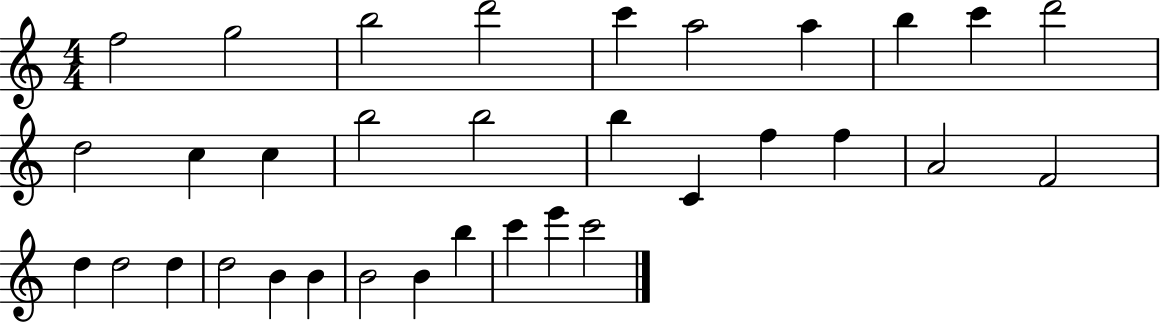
X:1
T:
M:4/4
L:1/8
K:C
f4 g4 | b4 d'4 | c'2 a4 a2 | b2 c'2 d'4 |
d4 c2 c2 | b4 b4 | b2 C2 f2 f2 | A4 F4 |
d2 d4 d2 | d4 B2 B2 | B4 B2 b2 | c'2 e'2 c'4 |]